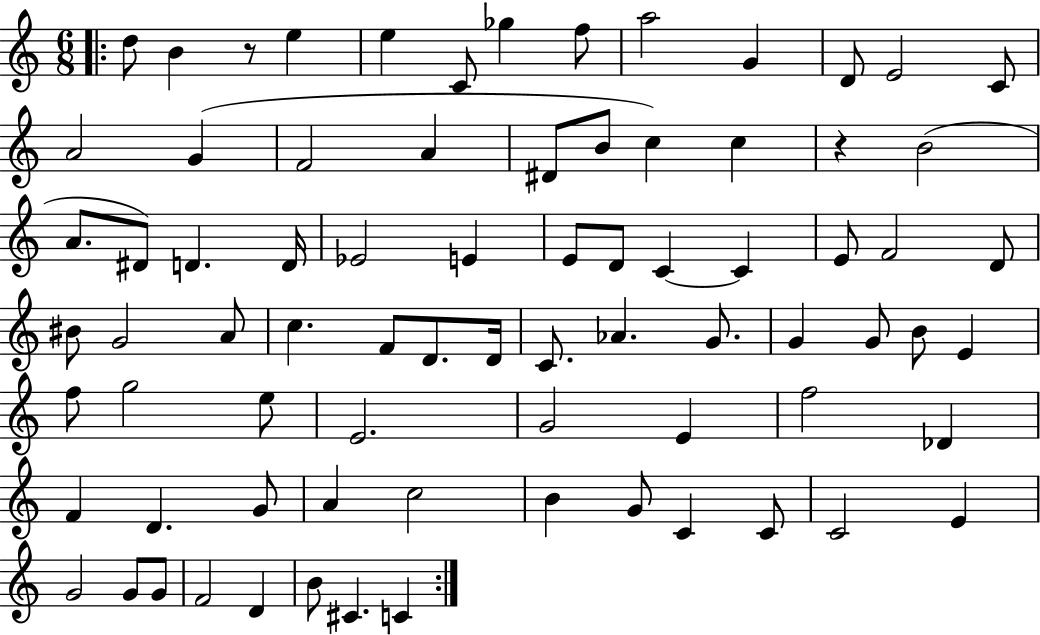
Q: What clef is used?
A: treble